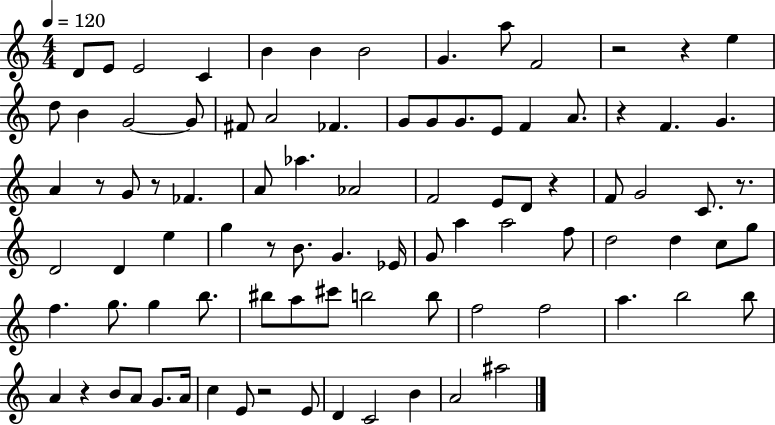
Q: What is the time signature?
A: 4/4